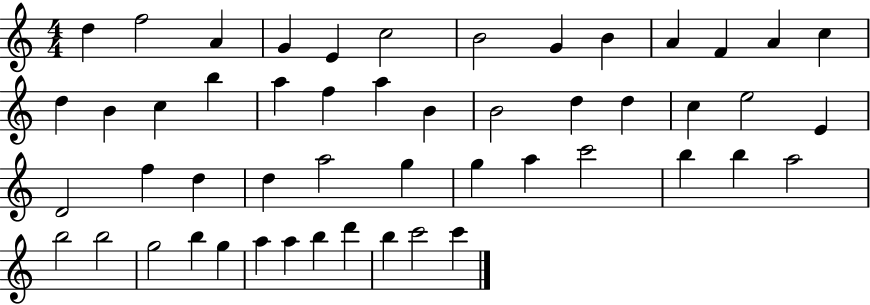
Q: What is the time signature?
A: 4/4